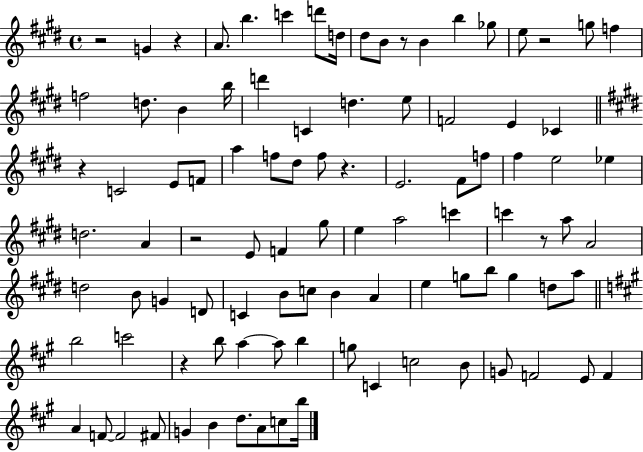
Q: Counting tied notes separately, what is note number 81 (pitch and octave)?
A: F4